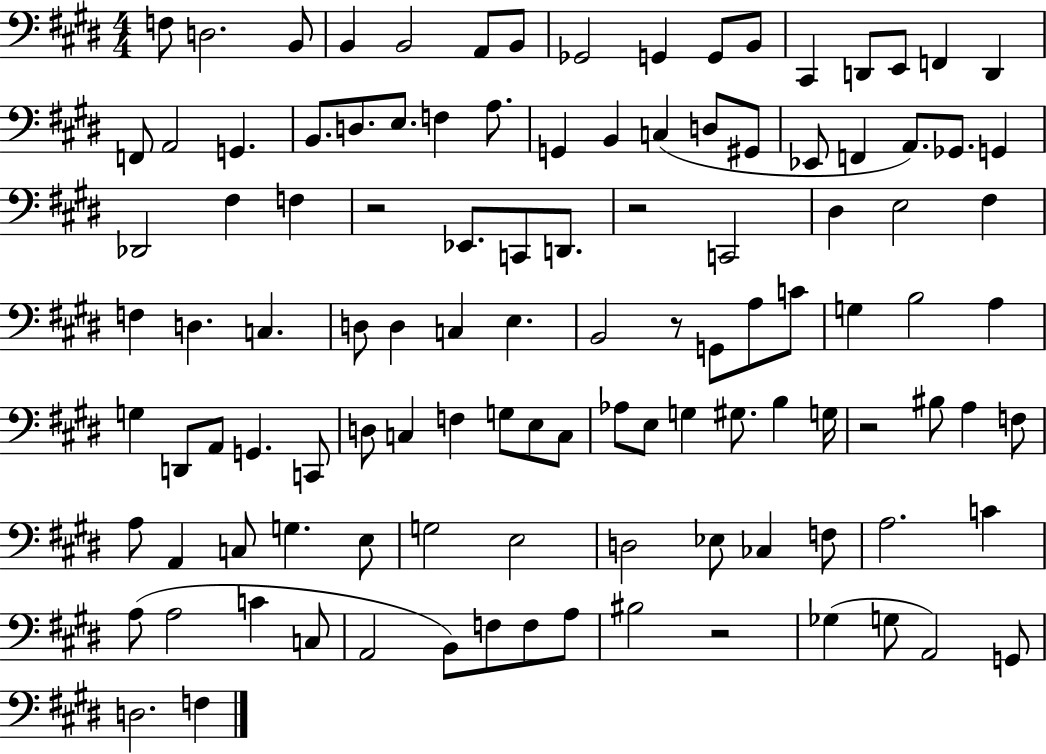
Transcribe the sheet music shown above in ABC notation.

X:1
T:
M:4/4
L:1/8
K:E clef=bass
=F, =D,6 B,, | B,,2 B,,4 A,, B,, | _G,,4 =G,,2 =G,, B,, | C,,2 =D,, E,, =F,,2 =D,,2 |
=F,, A,,4 =G,,3 | B,,3/2 =D,3/2 E,3/2 =F,2 A,3/2 | =G,,2 B,,2 (=C,2 =D, ^G,, | _E,, =F,,2 A,,3/2) _G,,3/2 =G,,2 |
_D,,4 F,2 =F,2 | z4 _E,,3/2 =C,, =D,,3/2 | z4 =C,,4 | D,2 E,4 F,2 |
=F,2 =D,3 =C,3 | =D, =D,2 =C,2 E,3 | B,,4 z =G,, A, =C | =G,2 B,4 A,2 |
=G,2 =D,, A,, =G,,3 =C,, | =D, =C,2 =F,2 =G, E, =C, | _A, E, =G,2 ^G,3/2 B,2 =G,/2 | z4 ^B, A,2 =F, |
A, A,,2 =C, =G,3 E, | =G,4 E,4 | =D,4 _E, _C,2 =F, | A,6 =C2 |
(A, A,4 =C2 =C, | A,,4 B,,) =F, =F, A, | ^B,4 z4 | (_G,2 =G, A,,4) =G,, |
=D,6 =F,2 |]